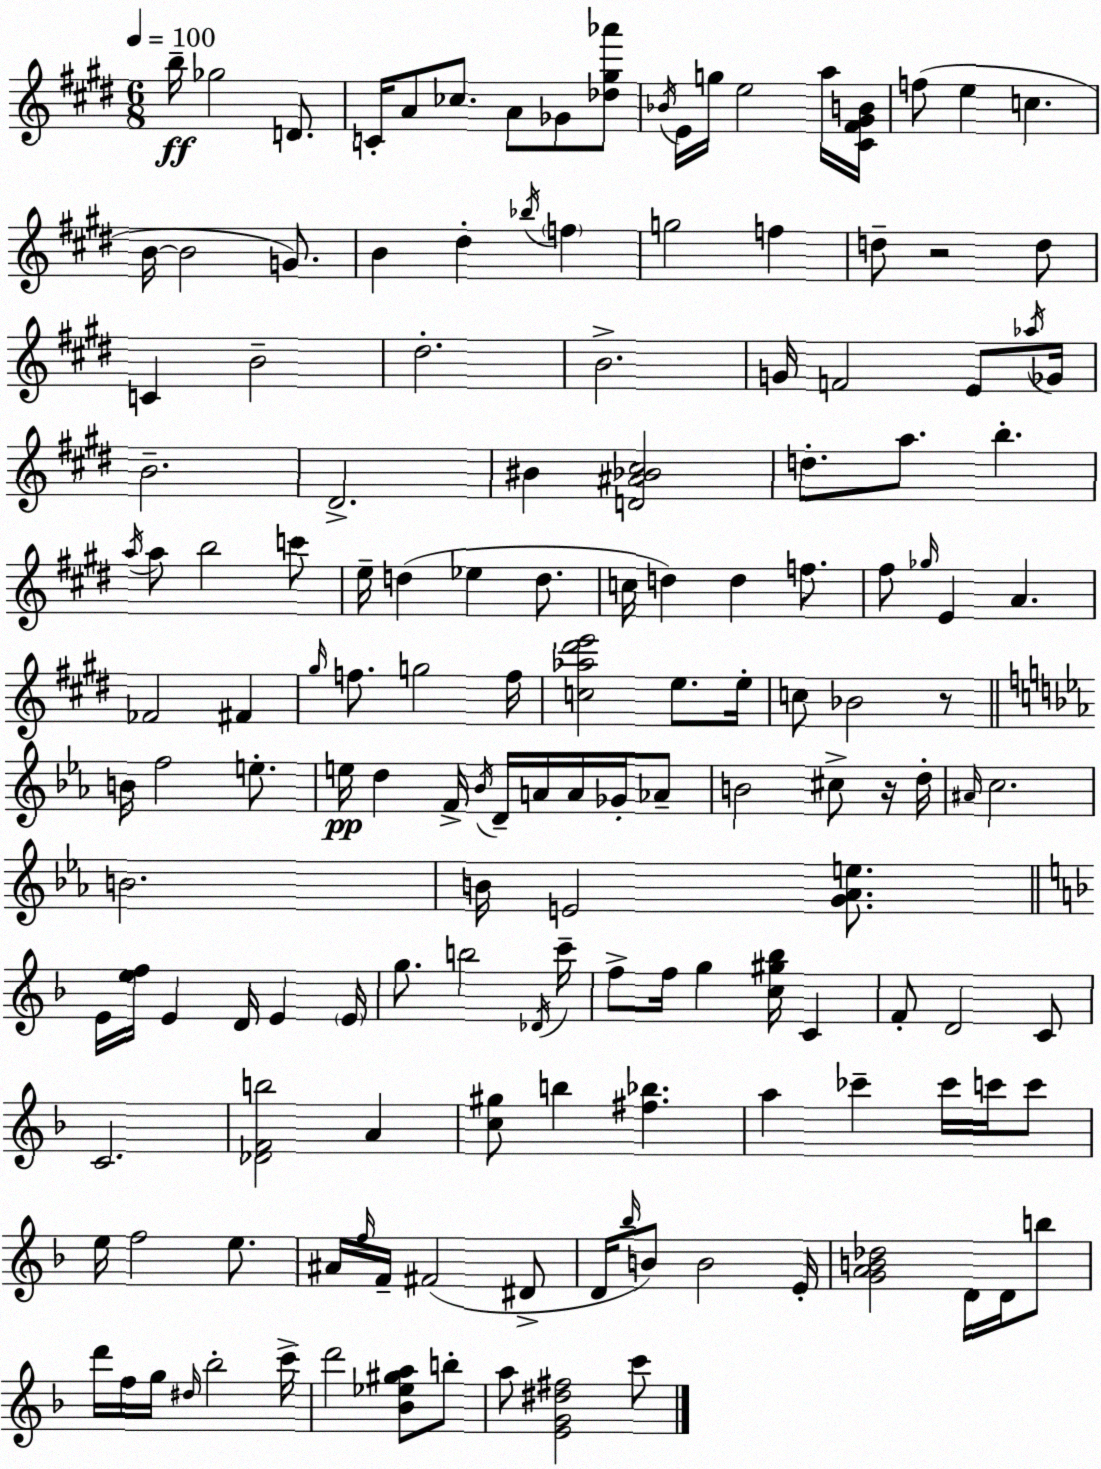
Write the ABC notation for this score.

X:1
T:
M:6/8
L:1/8
Q:1/4=100
K:E
!ff!!tenuto!b/2 _g4 =D3/2 | .=C/2 A _c3/2 A _G [_d^g_a'] | {/_B/2} E/2 =g/2 e4 a/2 [CF^G=B]/2 | (=f e2 =c3 |
B/2- B4 =G3/2) | B2 .d2 {/_b/2} =f2 | =g4 =f2 | !tenuto!=d z4 =d |
=C2 !tenuto!B4 | .d6 | !accent!B6 | =G/2 =F4 E {/_a/2} _G/2 |
!tenuto!B6 | !accent!D6 | ^B2 [=D^A_Bc]4 | .=d3/2 a3/2 .b3 |
{/a/2} a b4 =c' | !tenuto!e/2 (=d2 _e2 =d3/2 | =c/2 =d2) =d2 =f3/2 | f {_g/2} E2 A3 |
_F4 ^F2 | {g/2} =f3/2 =g4 =f/2 | [=c_ad'e']4 e3/2 .e/2 | =c _B4 z ||
K:Eb
=B/2 f4 .=e3/2 | !pp!=e/2 d2 !accent!F/2 {/B/2} !tenuto!D/2 =A/2 =A/2 ._G/2 !tenuto!_A | =B4 !accent!^c z/2 .d/2 | {^A/2} c6 |
=B6 | =B/2 =E4 [GA=e]3/2 ||
K:F
E/2 [ef]/2 E2 D/2 E2 E/2 | g3/2 =b4 {/_D/2} !tenuto!c'/2 | !accent!f f/2 g2 [c^gb]/2 C2 | .F D4 C |
C6 | [_DF=b]4 A2 | [c^g] =b2 [^f_b]3 | a2 !tenuto!_c'2 _c'/2 =c'/2 =c' |
e/2 f4 e3/2 | ^A/2 {f/2} !tenuto!F/2 (^F4 !accent!^D | D/2 {b/2} =B) =B4 .E/2 | [GA=B_d]4 =D/2 =D/2 =b |
d'/2 f/2 g/2 {^d/2} .b4 !accent!c'/2 | d'4 [B_e^ga] .=b | a [EG^d^f]4 c' |]